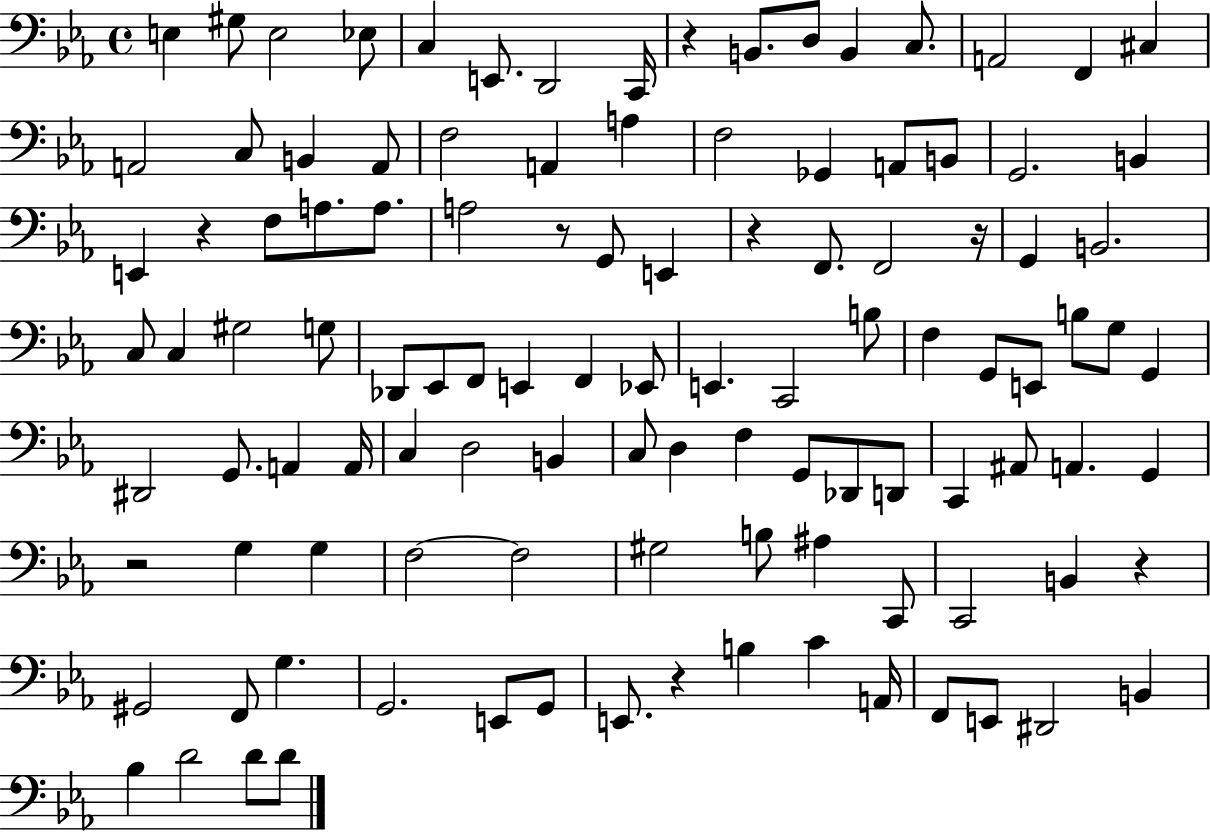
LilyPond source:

{
  \clef bass
  \time 4/4
  \defaultTimeSignature
  \key ees \major
  e4 gis8 e2 ees8 | c4 e,8. d,2 c,16 | r4 b,8. d8 b,4 c8. | a,2 f,4 cis4 | \break a,2 c8 b,4 a,8 | f2 a,4 a4 | f2 ges,4 a,8 b,8 | g,2. b,4 | \break e,4 r4 f8 a8. a8. | a2 r8 g,8 e,4 | r4 f,8. f,2 r16 | g,4 b,2. | \break c8 c4 gis2 g8 | des,8 ees,8 f,8 e,4 f,4 ees,8 | e,4. c,2 b8 | f4 g,8 e,8 b8 g8 g,4 | \break dis,2 g,8. a,4 a,16 | c4 d2 b,4 | c8 d4 f4 g,8 des,8 d,8 | c,4 ais,8 a,4. g,4 | \break r2 g4 g4 | f2~ f2 | gis2 b8 ais4 c,8 | c,2 b,4 r4 | \break gis,2 f,8 g4. | g,2. e,8 g,8 | e,8. r4 b4 c'4 a,16 | f,8 e,8 dis,2 b,4 | \break bes4 d'2 d'8 d'8 | \bar "|."
}